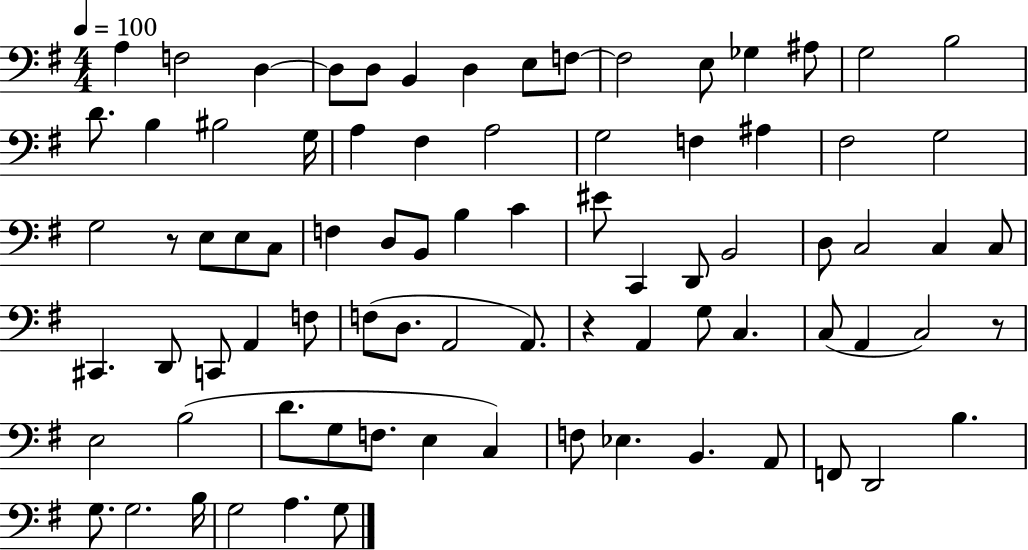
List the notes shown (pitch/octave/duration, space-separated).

A3/q F3/h D3/q D3/e D3/e B2/q D3/q E3/e F3/e F3/h E3/e Gb3/q A#3/e G3/h B3/h D4/e. B3/q B#3/h G3/s A3/q F#3/q A3/h G3/h F3/q A#3/q F#3/h G3/h G3/h R/e E3/e E3/e C3/e F3/q D3/e B2/e B3/q C4/q E#4/e C2/q D2/e B2/h D3/e C3/h C3/q C3/e C#2/q. D2/e C2/e A2/q F3/e F3/e D3/e. A2/h A2/e. R/q A2/q G3/e C3/q. C3/e A2/q C3/h R/e E3/h B3/h D4/e. G3/e F3/e. E3/q C3/q F3/e Eb3/q. B2/q. A2/e F2/e D2/h B3/q. G3/e. G3/h. B3/s G3/h A3/q. G3/e